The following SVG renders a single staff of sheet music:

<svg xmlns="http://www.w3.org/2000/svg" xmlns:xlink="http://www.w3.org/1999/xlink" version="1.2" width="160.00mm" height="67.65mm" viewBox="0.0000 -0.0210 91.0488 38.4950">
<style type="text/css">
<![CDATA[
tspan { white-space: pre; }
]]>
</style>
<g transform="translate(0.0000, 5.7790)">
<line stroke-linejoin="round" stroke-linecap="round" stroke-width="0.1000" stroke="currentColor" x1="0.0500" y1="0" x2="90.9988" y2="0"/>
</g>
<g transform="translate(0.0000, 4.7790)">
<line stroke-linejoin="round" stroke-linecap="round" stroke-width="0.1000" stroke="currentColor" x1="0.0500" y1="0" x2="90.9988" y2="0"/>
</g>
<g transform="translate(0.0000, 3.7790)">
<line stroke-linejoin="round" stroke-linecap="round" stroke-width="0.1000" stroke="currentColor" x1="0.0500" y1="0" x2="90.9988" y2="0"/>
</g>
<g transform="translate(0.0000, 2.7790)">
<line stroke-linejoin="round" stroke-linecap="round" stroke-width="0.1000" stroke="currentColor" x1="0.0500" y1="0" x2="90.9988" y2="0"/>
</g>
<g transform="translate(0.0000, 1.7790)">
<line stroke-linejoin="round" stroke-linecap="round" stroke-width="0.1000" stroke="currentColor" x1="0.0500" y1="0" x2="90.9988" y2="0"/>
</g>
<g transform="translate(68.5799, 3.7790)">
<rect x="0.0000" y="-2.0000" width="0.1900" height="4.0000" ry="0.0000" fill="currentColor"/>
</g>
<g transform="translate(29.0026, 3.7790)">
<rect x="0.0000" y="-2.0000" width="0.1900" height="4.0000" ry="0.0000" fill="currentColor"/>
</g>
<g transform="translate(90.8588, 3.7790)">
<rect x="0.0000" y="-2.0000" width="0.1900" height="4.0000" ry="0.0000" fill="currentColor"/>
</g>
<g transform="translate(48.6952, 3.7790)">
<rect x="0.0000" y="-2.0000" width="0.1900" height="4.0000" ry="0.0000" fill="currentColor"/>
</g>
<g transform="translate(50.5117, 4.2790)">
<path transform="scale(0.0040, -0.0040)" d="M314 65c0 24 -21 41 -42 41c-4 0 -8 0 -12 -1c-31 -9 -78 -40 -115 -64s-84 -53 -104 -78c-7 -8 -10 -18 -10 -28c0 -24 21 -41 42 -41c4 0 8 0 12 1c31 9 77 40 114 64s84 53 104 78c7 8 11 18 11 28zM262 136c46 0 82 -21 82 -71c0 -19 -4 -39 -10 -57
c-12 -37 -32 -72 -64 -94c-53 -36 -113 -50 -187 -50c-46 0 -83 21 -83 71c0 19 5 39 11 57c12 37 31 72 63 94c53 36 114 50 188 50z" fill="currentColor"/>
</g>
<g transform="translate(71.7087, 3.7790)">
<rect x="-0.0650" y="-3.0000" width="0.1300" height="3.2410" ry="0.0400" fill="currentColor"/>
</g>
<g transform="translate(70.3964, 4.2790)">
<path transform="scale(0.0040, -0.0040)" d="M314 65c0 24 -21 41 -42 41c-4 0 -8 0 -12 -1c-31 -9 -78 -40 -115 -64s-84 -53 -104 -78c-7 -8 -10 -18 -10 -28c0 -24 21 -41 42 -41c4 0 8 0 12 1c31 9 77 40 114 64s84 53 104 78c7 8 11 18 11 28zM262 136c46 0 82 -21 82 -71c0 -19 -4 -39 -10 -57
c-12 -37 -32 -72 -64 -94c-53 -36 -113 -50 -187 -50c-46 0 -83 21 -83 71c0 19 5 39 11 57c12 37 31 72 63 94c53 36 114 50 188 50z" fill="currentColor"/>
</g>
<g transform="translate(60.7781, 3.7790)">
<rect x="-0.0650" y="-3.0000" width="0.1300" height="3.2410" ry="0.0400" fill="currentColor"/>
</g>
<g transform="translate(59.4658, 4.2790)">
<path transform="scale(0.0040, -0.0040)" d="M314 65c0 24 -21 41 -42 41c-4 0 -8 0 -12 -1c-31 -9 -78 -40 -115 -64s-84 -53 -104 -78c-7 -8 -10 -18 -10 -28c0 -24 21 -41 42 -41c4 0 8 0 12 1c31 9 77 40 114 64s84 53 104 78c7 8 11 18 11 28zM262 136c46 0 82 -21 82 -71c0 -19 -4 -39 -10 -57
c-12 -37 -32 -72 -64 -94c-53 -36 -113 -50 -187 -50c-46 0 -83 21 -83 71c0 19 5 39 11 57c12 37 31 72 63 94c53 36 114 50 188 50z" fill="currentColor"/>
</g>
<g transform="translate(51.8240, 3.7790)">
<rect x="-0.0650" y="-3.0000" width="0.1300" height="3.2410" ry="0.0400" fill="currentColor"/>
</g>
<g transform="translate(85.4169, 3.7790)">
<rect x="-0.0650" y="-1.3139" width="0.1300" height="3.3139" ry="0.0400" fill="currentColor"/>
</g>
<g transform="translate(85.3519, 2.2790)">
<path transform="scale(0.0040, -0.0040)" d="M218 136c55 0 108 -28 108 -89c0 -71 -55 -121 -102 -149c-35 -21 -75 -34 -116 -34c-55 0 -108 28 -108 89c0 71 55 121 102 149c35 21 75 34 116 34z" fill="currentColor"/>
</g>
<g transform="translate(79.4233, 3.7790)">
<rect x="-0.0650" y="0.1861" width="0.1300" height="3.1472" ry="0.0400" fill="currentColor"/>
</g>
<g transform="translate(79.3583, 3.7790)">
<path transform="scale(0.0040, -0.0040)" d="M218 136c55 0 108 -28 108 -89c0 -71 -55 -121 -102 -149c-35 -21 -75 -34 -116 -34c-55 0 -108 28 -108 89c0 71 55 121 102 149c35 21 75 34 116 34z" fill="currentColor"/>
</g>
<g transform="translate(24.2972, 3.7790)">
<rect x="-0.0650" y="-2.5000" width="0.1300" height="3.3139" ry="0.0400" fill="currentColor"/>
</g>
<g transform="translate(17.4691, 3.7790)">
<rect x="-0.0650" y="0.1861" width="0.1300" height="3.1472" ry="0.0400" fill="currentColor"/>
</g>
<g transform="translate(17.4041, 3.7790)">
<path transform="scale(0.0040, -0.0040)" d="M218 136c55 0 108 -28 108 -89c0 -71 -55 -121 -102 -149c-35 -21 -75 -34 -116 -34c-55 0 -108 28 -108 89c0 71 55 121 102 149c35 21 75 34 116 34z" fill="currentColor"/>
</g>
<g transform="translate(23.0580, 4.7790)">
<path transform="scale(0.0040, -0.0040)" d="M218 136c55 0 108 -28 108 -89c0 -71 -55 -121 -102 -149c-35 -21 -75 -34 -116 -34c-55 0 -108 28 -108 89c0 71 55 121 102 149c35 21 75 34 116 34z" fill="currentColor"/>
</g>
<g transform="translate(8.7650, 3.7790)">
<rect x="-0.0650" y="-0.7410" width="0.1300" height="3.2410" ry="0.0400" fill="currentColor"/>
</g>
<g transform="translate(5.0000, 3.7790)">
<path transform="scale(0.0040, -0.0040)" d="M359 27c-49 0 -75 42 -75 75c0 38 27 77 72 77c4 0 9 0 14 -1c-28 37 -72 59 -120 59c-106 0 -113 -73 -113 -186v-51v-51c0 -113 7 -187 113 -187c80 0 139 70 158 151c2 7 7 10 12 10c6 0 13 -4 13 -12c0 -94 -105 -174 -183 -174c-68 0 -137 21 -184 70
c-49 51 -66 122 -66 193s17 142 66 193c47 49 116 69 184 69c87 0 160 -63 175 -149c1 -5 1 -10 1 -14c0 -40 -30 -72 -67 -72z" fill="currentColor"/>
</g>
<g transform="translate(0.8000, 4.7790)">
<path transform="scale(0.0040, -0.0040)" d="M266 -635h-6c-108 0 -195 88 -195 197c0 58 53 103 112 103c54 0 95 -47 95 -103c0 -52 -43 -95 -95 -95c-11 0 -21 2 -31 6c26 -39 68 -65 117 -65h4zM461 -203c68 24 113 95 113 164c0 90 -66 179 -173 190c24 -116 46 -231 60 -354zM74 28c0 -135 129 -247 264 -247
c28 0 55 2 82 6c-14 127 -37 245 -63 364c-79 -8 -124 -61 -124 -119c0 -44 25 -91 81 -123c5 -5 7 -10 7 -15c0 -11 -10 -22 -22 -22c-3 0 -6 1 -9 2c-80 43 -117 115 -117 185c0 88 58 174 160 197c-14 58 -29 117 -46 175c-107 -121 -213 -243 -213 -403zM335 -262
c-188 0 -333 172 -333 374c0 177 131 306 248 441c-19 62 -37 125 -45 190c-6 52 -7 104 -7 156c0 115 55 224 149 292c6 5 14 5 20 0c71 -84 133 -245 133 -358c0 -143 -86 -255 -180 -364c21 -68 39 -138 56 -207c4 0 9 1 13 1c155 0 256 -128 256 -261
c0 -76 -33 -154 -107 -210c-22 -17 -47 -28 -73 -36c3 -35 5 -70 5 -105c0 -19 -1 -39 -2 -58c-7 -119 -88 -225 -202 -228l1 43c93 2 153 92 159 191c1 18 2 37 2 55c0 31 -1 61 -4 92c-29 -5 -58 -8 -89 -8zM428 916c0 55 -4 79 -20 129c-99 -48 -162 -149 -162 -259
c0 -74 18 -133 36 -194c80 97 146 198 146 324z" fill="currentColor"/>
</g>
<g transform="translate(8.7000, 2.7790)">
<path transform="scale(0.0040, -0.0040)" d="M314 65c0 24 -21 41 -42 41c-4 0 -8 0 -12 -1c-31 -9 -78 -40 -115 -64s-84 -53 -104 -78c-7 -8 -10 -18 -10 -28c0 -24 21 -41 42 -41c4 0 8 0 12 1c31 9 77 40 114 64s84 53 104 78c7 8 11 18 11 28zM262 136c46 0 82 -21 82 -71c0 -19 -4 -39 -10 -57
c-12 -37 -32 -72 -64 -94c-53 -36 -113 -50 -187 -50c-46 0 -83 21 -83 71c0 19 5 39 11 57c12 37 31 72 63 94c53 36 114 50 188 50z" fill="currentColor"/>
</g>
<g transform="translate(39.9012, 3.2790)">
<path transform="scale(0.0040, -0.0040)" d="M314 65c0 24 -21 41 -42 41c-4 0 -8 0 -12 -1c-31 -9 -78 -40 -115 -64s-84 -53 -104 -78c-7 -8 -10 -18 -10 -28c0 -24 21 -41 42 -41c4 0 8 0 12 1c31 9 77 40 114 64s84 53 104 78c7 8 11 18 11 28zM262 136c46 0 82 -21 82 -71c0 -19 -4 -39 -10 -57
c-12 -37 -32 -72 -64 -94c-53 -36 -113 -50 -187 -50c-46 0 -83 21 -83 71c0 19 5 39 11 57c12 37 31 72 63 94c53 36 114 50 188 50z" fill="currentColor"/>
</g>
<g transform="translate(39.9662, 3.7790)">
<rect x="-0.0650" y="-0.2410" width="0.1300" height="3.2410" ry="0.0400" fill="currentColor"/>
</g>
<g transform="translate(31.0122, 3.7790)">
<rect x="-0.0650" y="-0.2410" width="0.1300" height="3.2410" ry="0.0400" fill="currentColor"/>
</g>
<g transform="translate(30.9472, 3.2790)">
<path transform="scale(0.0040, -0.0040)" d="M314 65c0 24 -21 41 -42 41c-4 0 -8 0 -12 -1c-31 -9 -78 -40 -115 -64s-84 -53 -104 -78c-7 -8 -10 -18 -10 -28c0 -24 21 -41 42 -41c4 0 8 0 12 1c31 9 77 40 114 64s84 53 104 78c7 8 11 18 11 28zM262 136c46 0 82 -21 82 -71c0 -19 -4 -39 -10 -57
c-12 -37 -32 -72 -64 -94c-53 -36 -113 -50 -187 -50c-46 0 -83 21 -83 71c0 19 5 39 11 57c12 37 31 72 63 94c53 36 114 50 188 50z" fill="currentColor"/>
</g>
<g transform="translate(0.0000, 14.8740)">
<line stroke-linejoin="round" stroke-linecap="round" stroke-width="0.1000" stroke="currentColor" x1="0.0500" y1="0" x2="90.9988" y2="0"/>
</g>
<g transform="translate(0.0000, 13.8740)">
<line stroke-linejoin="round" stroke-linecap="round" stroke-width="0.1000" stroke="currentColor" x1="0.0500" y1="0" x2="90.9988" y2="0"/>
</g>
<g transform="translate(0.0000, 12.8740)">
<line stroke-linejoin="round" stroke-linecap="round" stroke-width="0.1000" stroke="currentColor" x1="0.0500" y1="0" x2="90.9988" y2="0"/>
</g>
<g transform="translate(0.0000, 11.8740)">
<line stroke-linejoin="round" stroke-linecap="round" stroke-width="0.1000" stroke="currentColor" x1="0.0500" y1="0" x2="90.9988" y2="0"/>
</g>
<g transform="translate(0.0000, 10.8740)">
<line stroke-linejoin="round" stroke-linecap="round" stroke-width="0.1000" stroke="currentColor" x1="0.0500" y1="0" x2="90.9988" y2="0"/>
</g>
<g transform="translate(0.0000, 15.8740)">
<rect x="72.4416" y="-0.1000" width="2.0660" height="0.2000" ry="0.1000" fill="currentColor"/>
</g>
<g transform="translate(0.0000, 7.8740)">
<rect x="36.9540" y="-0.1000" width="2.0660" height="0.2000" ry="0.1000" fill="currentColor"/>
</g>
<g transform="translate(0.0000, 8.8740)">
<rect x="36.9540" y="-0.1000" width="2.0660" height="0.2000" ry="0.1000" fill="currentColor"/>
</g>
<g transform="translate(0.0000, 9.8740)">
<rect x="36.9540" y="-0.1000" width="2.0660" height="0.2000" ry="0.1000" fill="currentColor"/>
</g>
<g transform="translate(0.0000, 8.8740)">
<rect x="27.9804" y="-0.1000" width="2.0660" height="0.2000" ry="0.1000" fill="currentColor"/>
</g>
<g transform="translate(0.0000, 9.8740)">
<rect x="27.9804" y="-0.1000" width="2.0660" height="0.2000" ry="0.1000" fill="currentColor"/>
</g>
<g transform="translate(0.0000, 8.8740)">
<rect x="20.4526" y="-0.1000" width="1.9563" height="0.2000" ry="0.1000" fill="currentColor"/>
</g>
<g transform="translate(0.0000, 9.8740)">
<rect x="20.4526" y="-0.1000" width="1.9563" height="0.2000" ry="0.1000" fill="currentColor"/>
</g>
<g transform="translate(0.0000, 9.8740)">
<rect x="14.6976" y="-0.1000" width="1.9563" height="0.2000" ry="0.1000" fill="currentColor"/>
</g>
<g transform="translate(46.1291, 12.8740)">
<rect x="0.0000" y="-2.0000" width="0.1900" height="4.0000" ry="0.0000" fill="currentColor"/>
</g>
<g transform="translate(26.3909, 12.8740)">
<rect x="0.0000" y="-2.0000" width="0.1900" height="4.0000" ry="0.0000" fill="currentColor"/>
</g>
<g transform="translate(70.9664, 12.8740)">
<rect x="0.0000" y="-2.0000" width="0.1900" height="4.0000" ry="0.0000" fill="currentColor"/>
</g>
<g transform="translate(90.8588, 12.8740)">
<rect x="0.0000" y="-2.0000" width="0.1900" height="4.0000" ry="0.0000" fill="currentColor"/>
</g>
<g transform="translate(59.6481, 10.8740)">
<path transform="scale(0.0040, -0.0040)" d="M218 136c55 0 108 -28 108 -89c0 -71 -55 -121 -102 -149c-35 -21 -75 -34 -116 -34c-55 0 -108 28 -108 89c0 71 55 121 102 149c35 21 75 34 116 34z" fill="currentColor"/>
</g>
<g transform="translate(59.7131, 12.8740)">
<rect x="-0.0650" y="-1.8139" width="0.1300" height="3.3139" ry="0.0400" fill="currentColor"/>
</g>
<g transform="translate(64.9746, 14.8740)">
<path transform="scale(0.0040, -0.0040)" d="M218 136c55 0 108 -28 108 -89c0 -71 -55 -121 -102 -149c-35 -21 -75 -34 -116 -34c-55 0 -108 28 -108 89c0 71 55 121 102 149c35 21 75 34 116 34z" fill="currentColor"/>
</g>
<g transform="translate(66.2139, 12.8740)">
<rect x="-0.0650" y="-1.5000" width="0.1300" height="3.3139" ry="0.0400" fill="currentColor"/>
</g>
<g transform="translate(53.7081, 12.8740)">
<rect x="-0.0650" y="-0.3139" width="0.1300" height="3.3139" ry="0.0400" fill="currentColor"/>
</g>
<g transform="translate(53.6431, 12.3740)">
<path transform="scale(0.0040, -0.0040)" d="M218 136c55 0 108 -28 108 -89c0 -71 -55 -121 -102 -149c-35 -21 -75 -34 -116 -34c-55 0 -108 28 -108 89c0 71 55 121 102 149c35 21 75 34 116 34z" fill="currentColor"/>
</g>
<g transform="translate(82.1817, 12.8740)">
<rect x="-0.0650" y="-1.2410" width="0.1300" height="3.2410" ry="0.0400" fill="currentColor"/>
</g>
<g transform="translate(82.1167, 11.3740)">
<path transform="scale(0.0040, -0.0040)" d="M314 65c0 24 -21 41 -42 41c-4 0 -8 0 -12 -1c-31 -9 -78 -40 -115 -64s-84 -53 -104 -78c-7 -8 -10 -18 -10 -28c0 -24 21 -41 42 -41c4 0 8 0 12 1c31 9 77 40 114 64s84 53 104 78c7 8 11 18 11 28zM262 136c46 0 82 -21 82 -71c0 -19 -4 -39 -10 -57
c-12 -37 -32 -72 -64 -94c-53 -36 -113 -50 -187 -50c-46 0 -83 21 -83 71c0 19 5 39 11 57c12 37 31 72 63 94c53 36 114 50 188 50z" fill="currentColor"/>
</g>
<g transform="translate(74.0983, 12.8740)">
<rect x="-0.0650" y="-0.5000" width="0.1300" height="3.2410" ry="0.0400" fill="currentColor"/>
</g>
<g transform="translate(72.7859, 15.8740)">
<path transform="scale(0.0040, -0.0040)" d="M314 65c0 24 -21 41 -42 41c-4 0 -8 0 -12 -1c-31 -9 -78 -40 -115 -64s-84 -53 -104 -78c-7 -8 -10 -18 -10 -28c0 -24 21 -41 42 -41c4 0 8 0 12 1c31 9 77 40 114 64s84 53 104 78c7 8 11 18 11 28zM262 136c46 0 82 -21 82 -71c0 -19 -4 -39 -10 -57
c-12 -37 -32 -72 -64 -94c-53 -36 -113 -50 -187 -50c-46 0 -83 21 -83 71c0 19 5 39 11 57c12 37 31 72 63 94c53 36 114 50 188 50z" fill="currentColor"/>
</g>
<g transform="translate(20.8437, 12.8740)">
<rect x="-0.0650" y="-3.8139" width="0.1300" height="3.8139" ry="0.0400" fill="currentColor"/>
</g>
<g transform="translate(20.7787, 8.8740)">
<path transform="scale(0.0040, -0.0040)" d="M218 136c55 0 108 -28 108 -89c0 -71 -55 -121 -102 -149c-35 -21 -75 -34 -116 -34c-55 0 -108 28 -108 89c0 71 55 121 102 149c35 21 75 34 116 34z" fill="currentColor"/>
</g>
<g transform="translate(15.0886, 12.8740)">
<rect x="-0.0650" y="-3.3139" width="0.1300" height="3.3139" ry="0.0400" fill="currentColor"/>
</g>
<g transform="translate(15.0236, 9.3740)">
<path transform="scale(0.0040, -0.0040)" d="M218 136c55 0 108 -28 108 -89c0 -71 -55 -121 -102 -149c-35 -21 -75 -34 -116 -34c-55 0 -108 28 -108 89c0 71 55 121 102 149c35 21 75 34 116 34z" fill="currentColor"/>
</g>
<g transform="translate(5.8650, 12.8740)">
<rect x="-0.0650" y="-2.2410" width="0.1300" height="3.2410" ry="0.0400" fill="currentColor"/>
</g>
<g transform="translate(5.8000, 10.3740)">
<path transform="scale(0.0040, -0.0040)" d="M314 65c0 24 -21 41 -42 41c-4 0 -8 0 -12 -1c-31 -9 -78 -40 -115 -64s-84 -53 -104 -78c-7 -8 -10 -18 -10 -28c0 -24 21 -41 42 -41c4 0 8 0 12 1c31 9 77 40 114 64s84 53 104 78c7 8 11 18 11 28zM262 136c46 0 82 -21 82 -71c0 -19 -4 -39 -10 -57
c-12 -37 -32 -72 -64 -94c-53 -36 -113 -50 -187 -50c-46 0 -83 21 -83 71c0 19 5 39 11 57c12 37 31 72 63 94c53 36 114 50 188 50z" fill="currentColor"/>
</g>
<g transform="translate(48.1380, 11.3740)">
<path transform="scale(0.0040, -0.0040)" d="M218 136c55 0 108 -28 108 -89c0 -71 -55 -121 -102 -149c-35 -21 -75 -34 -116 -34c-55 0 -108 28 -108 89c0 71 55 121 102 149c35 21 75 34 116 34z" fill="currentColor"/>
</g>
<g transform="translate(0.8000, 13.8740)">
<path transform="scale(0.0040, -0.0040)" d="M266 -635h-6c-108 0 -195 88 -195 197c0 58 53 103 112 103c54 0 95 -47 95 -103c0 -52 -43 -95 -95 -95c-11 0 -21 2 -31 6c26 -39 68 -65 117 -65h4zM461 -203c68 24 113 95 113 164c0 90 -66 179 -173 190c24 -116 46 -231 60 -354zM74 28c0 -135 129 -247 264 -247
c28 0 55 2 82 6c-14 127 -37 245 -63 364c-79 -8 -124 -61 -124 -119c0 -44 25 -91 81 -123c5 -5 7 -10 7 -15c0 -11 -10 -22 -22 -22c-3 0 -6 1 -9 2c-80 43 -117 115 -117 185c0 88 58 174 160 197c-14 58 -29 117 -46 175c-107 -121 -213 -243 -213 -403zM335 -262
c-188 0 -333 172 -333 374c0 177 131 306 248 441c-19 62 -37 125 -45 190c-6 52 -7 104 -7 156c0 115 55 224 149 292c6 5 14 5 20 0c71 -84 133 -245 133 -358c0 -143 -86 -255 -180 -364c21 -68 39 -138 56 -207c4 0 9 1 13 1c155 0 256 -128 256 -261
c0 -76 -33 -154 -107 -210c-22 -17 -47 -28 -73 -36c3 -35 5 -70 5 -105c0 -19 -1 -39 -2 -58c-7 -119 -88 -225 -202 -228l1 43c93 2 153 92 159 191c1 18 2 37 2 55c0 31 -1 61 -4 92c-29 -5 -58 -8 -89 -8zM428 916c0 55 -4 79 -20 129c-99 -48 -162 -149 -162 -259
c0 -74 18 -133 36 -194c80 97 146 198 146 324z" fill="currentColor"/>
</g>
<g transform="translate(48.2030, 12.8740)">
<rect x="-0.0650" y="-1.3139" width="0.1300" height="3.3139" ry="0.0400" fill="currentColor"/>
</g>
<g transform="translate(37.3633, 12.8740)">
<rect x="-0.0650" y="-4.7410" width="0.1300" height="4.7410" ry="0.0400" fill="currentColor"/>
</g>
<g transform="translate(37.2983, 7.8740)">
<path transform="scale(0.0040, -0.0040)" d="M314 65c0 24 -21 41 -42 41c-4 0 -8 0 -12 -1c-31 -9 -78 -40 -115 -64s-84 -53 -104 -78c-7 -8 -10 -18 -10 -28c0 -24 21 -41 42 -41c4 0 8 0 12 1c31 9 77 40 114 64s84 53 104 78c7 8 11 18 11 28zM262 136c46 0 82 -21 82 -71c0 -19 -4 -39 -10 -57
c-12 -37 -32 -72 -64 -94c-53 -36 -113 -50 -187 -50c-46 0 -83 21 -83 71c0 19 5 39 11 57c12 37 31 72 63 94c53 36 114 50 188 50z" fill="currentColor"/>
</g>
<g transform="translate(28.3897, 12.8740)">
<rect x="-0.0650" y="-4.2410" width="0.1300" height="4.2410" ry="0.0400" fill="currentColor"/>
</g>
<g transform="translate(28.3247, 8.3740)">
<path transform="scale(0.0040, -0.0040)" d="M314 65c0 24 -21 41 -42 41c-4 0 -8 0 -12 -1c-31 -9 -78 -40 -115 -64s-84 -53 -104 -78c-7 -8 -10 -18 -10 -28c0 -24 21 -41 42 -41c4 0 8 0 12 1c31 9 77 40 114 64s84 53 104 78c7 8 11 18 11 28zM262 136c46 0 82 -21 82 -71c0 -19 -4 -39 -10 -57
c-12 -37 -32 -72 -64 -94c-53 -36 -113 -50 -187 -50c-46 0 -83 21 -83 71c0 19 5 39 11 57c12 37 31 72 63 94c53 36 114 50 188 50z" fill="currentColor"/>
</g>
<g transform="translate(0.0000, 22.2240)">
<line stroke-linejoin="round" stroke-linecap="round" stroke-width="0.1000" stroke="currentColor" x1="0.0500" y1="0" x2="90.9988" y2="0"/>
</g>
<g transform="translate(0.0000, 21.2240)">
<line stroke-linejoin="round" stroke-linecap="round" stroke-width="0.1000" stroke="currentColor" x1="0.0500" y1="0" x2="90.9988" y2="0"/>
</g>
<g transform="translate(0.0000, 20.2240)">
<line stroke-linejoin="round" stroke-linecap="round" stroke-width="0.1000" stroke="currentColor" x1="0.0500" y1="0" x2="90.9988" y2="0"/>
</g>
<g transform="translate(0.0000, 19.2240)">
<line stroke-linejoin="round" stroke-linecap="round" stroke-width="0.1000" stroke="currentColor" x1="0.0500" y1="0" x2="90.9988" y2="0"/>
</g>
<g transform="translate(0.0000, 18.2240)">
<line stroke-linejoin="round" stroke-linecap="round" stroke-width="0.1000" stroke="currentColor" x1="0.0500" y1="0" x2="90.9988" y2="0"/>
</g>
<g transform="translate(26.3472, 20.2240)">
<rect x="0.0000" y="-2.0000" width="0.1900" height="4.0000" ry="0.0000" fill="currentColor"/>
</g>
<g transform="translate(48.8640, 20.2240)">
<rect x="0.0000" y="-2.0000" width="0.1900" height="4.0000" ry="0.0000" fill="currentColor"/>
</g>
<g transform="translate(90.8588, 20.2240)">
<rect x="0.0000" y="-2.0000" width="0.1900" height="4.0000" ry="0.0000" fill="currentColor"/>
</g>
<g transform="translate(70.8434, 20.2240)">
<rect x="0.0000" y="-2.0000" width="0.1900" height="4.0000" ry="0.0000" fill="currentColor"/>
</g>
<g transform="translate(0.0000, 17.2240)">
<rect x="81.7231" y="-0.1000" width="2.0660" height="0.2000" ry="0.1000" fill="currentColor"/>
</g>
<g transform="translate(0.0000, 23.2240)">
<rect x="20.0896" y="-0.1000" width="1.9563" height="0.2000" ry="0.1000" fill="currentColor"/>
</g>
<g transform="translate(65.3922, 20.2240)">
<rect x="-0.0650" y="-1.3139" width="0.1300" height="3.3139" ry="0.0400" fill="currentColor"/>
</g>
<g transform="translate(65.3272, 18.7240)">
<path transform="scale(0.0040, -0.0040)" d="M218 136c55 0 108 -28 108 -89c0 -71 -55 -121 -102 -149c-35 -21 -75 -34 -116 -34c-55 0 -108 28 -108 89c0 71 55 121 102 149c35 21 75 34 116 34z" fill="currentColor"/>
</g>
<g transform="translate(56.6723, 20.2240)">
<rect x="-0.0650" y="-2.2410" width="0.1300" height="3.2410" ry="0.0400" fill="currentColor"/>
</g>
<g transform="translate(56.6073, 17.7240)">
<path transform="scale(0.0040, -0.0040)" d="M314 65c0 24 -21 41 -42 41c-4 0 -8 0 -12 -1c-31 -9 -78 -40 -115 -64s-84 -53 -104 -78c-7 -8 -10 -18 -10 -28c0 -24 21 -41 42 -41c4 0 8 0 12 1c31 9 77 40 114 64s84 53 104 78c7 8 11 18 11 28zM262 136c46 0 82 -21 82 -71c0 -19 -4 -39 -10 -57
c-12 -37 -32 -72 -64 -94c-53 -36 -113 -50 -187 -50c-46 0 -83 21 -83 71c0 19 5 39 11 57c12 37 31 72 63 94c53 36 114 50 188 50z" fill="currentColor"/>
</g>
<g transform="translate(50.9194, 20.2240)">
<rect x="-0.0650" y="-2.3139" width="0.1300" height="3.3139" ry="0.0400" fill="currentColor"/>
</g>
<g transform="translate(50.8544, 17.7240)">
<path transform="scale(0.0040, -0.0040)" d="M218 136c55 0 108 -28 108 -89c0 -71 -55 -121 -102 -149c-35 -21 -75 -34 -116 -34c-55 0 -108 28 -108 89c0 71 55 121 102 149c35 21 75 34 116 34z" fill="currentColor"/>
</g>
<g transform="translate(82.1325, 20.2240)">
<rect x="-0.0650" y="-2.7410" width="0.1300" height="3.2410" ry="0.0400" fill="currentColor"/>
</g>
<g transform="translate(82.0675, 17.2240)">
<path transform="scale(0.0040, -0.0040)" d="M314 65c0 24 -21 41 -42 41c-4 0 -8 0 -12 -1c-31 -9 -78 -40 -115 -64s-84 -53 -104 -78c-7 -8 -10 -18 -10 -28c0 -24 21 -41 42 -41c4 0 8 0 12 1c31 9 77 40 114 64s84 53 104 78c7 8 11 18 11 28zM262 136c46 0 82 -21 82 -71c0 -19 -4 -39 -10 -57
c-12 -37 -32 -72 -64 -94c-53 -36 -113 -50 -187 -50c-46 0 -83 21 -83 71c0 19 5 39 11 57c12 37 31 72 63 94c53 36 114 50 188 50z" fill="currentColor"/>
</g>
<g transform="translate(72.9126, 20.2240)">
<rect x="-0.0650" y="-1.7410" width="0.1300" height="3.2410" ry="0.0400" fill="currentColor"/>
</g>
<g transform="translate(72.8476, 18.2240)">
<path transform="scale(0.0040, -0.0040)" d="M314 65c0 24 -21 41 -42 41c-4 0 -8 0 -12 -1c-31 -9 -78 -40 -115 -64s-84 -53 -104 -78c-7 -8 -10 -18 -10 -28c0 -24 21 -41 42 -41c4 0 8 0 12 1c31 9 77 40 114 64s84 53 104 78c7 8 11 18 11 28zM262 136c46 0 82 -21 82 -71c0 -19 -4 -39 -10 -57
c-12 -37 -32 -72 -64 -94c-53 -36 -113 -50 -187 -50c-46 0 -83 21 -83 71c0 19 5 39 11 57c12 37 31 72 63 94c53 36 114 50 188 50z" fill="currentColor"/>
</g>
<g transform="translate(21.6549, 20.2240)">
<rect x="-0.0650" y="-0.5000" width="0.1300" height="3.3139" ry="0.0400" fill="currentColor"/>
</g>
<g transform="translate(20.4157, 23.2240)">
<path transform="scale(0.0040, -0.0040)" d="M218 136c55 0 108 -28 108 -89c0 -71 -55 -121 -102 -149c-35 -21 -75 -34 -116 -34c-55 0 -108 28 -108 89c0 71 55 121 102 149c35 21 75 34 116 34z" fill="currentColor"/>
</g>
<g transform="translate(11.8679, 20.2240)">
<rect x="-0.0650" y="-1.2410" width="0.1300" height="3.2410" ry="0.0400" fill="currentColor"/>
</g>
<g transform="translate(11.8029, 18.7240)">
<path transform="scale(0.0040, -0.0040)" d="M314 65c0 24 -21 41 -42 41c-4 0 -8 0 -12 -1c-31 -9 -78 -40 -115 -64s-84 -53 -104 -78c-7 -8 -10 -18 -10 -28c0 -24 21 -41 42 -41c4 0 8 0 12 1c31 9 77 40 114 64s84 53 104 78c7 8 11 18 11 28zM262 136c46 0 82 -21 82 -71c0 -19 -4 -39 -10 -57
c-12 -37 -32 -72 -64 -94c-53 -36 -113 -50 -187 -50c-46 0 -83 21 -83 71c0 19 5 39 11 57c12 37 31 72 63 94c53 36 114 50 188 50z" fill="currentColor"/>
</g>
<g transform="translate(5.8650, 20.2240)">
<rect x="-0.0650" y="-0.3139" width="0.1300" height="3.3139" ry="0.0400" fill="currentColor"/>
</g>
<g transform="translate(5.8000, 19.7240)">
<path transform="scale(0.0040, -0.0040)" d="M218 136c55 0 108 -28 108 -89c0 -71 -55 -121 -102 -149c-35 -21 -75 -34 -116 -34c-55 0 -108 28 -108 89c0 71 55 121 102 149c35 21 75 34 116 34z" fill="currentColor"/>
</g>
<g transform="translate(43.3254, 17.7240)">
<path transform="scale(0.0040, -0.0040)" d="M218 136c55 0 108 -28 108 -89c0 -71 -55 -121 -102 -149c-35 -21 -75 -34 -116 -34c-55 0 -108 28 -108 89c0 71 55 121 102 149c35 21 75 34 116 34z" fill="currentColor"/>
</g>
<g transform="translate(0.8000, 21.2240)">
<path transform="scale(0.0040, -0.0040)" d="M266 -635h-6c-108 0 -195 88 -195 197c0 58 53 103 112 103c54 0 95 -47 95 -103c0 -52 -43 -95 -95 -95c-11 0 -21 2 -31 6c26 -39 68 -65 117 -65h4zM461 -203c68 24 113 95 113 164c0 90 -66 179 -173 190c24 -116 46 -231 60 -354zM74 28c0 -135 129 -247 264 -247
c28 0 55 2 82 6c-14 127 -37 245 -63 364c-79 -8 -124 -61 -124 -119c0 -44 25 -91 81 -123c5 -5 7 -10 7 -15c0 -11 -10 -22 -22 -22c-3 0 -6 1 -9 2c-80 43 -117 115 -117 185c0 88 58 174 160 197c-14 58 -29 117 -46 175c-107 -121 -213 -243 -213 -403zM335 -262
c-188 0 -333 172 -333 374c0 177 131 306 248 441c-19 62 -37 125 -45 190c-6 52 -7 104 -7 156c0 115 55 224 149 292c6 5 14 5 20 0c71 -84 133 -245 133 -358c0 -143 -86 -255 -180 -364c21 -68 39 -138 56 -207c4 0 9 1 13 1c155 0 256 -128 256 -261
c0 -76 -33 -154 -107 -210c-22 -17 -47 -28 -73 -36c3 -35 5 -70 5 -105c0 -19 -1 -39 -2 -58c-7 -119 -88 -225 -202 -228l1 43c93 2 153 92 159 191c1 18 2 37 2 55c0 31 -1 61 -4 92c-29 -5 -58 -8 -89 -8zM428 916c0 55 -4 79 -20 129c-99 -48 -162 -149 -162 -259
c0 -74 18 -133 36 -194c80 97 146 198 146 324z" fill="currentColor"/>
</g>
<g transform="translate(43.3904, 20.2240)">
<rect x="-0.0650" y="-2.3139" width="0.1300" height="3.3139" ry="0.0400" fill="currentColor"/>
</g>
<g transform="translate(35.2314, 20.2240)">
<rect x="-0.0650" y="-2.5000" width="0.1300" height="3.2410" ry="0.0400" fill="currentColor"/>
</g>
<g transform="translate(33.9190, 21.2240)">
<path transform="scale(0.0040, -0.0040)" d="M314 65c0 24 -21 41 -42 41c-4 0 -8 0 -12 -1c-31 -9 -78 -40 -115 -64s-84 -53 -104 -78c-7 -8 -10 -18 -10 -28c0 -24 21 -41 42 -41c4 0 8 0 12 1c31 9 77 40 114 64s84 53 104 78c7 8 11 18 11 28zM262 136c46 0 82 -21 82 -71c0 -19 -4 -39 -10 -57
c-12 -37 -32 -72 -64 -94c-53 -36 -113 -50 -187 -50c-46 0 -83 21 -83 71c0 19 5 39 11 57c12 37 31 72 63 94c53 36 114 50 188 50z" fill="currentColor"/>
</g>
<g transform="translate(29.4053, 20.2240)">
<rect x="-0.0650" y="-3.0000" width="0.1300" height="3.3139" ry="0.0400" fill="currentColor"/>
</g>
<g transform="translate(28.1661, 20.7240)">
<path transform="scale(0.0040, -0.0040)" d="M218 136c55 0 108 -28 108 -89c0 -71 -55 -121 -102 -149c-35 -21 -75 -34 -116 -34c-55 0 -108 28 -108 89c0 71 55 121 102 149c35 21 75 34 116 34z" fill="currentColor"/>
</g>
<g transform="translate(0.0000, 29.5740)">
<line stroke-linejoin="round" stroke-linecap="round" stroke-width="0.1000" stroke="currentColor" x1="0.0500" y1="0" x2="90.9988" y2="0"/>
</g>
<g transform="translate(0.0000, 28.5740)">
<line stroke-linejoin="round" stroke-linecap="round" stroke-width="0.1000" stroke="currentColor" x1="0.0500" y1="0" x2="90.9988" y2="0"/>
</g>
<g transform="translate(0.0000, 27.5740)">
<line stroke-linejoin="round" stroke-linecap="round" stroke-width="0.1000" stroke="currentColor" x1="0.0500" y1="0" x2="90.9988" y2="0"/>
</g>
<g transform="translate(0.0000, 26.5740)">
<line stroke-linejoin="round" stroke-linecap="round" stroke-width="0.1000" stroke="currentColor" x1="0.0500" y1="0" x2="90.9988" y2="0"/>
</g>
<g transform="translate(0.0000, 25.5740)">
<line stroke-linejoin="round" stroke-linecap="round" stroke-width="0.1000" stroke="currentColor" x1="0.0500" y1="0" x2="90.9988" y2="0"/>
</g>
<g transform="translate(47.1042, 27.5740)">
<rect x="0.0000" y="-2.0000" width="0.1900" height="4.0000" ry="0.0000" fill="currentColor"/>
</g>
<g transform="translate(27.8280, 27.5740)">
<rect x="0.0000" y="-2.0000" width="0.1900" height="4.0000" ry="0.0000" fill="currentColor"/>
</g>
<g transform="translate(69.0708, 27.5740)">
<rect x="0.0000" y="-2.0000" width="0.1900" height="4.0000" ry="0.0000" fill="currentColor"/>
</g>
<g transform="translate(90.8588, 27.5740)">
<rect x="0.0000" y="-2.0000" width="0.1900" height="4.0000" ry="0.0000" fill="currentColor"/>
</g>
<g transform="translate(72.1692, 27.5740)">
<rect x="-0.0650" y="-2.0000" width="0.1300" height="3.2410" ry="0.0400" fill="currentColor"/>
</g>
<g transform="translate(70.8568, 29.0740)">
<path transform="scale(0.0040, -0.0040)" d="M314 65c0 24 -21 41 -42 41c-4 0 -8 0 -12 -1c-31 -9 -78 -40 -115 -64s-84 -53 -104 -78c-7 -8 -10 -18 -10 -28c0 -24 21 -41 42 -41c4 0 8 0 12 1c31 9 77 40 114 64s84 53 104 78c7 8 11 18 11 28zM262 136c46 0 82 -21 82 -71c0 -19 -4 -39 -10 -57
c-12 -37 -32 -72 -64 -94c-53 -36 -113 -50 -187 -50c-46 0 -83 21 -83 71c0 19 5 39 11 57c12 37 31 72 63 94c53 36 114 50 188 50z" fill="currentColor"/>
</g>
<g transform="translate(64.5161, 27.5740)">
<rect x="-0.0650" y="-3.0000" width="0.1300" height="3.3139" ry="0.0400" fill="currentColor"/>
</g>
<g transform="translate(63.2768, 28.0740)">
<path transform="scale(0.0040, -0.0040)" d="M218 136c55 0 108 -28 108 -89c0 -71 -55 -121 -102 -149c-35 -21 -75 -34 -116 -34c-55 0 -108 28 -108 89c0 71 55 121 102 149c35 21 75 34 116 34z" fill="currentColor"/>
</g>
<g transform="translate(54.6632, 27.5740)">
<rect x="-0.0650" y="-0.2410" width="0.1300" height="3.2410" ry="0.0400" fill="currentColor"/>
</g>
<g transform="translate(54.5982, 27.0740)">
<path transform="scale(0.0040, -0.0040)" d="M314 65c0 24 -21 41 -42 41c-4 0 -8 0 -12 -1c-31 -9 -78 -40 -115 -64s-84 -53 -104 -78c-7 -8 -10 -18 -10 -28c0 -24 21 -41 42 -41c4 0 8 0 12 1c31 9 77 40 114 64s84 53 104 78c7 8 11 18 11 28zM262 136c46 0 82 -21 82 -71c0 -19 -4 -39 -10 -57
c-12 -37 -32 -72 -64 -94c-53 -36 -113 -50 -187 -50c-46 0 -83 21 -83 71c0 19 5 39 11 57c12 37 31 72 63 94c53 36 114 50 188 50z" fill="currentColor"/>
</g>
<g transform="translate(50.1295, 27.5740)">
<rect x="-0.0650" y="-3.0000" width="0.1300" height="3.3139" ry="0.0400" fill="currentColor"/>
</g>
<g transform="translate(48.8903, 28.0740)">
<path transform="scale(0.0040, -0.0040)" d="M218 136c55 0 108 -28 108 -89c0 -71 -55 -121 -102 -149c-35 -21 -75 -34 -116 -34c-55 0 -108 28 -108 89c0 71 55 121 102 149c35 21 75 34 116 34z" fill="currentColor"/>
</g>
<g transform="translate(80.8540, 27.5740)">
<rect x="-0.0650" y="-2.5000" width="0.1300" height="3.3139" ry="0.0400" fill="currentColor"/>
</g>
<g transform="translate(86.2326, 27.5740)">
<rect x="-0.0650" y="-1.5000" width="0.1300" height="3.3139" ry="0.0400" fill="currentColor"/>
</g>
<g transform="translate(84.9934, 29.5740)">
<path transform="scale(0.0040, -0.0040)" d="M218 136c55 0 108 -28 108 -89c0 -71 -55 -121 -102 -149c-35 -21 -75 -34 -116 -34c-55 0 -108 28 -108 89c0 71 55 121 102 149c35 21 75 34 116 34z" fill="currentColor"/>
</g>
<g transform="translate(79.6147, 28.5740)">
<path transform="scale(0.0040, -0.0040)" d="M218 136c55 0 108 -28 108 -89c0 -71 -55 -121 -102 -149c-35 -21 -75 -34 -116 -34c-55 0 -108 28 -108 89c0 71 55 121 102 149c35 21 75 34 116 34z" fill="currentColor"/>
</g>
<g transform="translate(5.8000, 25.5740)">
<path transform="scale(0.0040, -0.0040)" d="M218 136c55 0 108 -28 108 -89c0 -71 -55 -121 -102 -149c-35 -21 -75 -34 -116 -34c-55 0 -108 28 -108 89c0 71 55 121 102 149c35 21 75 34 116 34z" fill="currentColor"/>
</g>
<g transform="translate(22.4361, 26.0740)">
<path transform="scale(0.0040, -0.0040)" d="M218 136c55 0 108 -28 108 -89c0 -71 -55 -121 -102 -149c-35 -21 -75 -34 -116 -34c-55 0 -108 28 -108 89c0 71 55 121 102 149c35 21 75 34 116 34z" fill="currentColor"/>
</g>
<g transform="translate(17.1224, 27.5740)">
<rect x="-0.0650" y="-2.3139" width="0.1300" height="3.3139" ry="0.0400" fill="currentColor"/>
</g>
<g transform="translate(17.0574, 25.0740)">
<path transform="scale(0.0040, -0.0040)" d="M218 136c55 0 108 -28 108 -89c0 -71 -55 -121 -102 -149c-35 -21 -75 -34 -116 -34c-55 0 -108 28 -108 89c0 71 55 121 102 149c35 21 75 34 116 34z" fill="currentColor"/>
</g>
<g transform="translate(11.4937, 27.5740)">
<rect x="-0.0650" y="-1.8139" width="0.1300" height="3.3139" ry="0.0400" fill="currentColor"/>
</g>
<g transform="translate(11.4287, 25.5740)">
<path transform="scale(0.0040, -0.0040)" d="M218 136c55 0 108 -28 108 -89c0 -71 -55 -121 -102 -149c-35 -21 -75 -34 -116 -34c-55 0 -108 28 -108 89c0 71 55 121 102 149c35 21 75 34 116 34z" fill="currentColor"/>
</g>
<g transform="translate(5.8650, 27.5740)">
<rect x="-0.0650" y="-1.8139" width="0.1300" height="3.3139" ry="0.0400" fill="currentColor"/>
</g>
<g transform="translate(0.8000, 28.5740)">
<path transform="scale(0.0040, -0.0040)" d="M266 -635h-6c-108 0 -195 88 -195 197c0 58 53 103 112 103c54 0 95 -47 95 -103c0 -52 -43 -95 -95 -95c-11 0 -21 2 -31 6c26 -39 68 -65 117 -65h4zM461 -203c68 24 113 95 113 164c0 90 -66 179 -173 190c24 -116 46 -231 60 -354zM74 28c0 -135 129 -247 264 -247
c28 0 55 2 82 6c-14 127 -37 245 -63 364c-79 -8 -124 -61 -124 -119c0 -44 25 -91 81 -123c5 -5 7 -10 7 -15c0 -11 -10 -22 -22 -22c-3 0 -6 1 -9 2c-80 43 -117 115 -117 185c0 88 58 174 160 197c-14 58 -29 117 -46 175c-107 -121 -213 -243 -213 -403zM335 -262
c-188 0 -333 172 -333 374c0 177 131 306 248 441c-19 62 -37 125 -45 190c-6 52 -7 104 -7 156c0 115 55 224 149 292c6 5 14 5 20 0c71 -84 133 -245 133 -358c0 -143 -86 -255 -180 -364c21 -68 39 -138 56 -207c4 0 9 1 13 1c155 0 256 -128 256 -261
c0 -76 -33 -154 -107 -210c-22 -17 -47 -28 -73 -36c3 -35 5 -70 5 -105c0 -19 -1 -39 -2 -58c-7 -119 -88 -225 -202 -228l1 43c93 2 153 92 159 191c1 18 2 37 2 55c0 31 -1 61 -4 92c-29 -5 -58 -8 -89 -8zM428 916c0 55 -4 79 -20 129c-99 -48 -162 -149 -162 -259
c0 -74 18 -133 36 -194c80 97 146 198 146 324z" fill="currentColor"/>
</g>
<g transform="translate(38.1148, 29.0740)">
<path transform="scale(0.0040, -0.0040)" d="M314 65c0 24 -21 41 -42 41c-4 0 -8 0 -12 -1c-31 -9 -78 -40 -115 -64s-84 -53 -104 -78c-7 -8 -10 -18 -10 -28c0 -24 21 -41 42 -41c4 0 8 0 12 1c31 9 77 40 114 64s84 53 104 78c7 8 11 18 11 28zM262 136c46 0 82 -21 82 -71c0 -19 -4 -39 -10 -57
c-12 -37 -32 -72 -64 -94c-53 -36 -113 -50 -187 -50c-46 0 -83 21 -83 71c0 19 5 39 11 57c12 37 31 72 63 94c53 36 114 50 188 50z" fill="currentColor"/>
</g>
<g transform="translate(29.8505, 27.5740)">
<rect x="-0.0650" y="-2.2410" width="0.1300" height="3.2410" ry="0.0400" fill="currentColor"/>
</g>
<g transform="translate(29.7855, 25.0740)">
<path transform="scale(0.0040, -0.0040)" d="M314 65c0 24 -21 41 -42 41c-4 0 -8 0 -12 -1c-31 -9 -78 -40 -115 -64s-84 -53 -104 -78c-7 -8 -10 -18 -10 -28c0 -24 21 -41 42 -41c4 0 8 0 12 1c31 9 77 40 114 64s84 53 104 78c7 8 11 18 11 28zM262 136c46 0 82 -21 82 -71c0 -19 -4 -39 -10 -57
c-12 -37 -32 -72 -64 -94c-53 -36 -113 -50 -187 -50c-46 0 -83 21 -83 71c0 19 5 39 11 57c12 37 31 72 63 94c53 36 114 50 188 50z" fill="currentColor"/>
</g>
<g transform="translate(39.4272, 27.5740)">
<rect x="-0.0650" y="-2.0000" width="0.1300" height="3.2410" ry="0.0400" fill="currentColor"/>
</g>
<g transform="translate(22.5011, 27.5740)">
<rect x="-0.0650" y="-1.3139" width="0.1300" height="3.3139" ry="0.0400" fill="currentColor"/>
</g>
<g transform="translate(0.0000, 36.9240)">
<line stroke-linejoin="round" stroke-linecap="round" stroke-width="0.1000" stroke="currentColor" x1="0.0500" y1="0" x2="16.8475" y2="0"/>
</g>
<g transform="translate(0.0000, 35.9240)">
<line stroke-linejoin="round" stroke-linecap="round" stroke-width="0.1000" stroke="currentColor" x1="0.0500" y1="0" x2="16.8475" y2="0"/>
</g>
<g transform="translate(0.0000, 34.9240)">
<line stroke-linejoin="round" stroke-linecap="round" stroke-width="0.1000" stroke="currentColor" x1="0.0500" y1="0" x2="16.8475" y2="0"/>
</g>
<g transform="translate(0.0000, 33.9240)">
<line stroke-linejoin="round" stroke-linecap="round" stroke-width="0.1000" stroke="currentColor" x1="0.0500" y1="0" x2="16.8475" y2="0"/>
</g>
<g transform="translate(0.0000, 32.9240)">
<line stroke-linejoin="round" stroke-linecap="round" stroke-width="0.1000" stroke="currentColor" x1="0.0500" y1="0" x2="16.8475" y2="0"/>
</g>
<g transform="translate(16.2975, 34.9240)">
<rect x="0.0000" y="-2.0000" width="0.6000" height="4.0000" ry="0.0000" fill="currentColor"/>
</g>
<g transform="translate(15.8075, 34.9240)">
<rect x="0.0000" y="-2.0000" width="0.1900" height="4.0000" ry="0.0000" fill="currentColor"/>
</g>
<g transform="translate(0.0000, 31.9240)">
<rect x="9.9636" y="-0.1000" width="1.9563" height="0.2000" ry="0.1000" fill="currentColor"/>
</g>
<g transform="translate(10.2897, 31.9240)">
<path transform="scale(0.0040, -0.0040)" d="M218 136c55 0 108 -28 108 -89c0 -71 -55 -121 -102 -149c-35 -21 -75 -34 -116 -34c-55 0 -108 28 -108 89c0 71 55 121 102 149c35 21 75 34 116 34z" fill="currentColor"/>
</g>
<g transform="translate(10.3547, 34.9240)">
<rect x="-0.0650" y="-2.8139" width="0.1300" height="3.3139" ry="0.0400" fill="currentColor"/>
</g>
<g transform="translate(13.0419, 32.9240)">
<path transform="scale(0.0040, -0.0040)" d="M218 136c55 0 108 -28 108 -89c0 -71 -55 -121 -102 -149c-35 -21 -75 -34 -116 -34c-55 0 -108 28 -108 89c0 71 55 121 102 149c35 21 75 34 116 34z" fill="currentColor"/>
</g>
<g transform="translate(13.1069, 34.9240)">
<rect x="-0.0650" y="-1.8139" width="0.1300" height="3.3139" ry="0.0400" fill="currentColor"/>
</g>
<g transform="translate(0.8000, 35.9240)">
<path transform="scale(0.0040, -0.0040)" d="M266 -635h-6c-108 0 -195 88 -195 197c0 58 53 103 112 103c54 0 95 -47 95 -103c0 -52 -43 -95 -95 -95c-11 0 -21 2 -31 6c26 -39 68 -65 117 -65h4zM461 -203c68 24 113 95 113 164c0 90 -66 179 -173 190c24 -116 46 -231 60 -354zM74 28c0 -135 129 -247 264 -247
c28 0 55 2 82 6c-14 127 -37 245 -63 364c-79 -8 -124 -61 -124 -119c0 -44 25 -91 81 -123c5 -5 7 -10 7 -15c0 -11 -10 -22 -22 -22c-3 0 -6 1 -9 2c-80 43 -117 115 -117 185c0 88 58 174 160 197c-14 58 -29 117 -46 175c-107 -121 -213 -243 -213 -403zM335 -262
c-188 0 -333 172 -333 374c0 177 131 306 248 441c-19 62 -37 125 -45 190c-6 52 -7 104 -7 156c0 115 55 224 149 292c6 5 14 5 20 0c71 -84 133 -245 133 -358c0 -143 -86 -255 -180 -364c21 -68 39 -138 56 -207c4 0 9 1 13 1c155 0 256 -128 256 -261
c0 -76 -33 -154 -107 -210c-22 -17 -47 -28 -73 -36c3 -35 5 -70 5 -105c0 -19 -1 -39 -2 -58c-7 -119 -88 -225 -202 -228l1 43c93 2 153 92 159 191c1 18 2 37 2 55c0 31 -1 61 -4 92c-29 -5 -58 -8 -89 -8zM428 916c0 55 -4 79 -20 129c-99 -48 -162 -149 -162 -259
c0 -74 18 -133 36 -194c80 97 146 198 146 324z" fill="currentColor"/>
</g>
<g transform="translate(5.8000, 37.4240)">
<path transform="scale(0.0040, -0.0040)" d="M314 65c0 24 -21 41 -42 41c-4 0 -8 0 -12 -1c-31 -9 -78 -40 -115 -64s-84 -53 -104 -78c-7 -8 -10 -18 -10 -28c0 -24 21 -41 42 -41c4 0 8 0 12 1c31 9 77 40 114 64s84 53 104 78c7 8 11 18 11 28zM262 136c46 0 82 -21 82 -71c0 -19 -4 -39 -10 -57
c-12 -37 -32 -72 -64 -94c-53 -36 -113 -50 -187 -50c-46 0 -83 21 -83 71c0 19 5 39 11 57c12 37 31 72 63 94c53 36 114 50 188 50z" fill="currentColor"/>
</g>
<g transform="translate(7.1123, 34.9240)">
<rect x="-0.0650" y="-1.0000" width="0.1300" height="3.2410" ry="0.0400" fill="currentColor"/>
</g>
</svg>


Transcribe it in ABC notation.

X:1
T:
M:C
L:1/8
K:C
d4 B2 G2 | c4 c4 | A4 A4 | A4 B2 e2 |
g4 b2 c'2 | d'4 e'4 | e2 c2 f2 E2 | C4 e4 |
c2 e4 C2 | A2 G4 g2 | g2 g4 e2 | f4 a4 |
f2 f2 g2 e2 | g4 F4 | A2 c4 A2 | F4 G2 E2 |
D4 a2 f2 |]